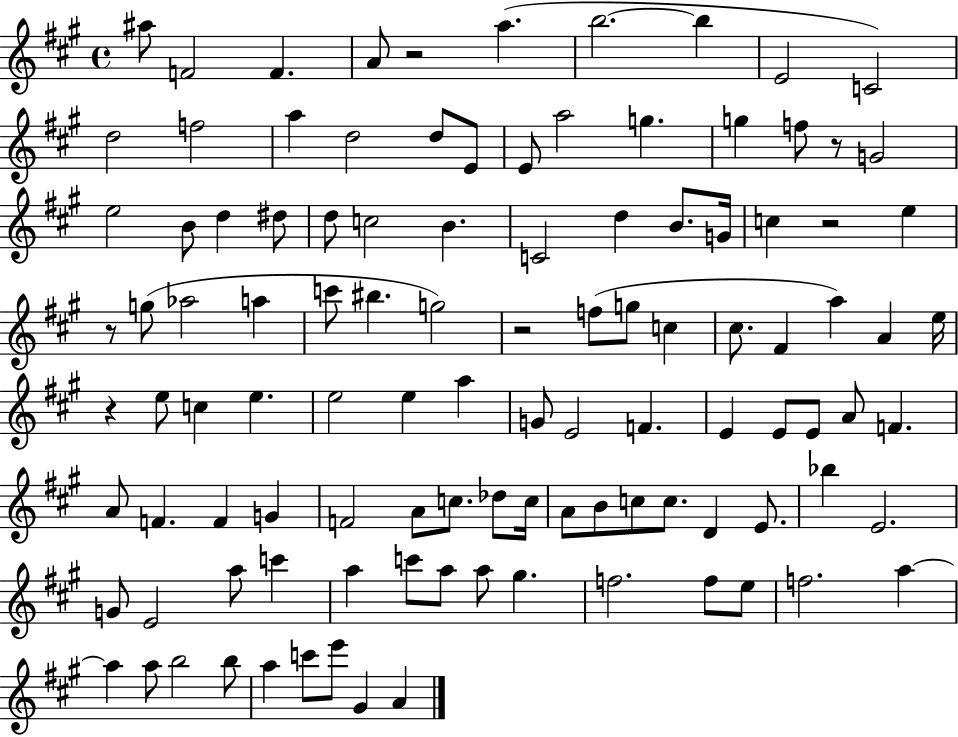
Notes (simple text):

A#5/e F4/h F4/q. A4/e R/h A5/q. B5/h. B5/q E4/h C4/h D5/h F5/h A5/q D5/h D5/e E4/e E4/e A5/h G5/q. G5/q F5/e R/e G4/h E5/h B4/e D5/q D#5/e D5/e C5/h B4/q. C4/h D5/q B4/e. G4/s C5/q R/h E5/q R/e G5/e Ab5/h A5/q C6/e B#5/q. G5/h R/h F5/e G5/e C5/q C#5/e. F#4/q A5/q A4/q E5/s R/q E5/e C5/q E5/q. E5/h E5/q A5/q G4/e E4/h F4/q. E4/q E4/e E4/e A4/e F4/q. A4/e F4/q. F4/q G4/q F4/h A4/e C5/e. Db5/e C5/s A4/e B4/e C5/e C5/e. D4/q E4/e. Bb5/q E4/h. G4/e E4/h A5/e C6/q A5/q C6/e A5/e A5/e G#5/q. F5/h. F5/e E5/e F5/h. A5/q A5/q A5/e B5/h B5/e A5/q C6/e E6/e G#4/q A4/q